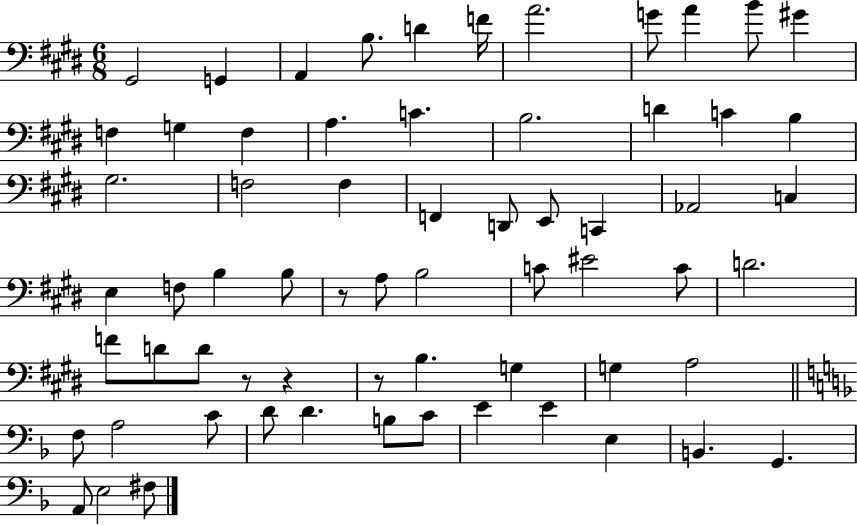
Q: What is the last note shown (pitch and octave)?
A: F#3